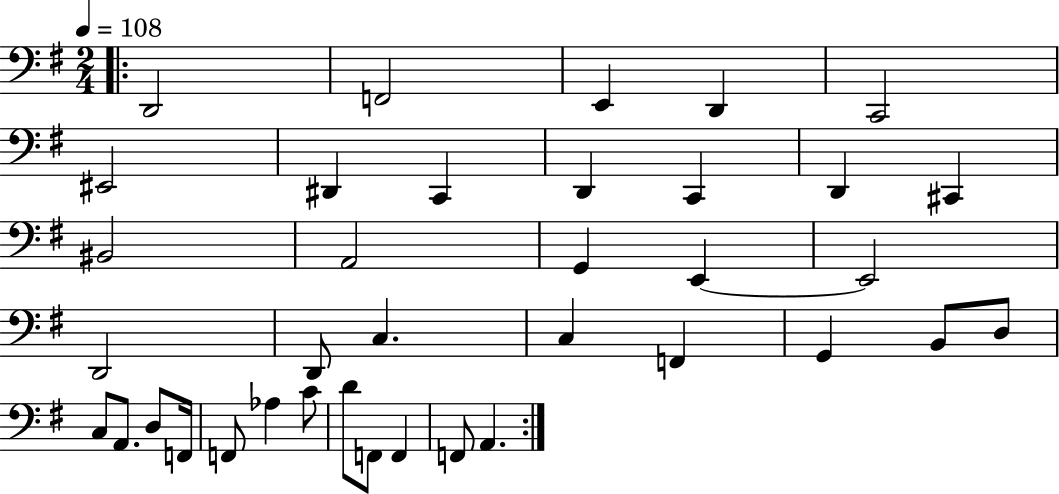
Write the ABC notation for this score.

X:1
T:
M:2/4
L:1/8
Q:1/4=108
K:G clef=bass
|: D,,4 | =F,,4 | E,,2 D,,2 | C,,4 |
^E,,4 | ^D,,2 C,,2 | D,,2 C,,2 | D,,2 ^C,,2 |
^B,,4 | A,,4 | G,,2 E,,2- | E,,4 |
D,,4 | D,, C,3 | C,2 =F,,2 | G,,2 B,, D, |
C, A,,3/2 D, =F,,/2 | =F,, _A,2 C | D =F,, =F,,2 | =F,, A,,3 :|